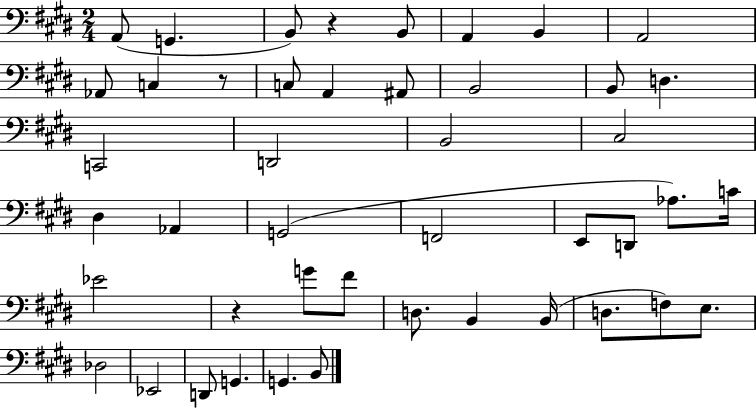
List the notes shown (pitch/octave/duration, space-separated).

A2/e G2/q. B2/e R/q B2/e A2/q B2/q A2/h Ab2/e C3/q R/e C3/e A2/q A#2/e B2/h B2/e D3/q. C2/h D2/h B2/h C#3/h D#3/q Ab2/q G2/h F2/h E2/e D2/e Ab3/e. C4/s Eb4/h R/q G4/e F#4/e D3/e. B2/q B2/s D3/e. F3/e E3/e. Db3/h Eb2/h D2/e G2/q. G2/q. B2/e